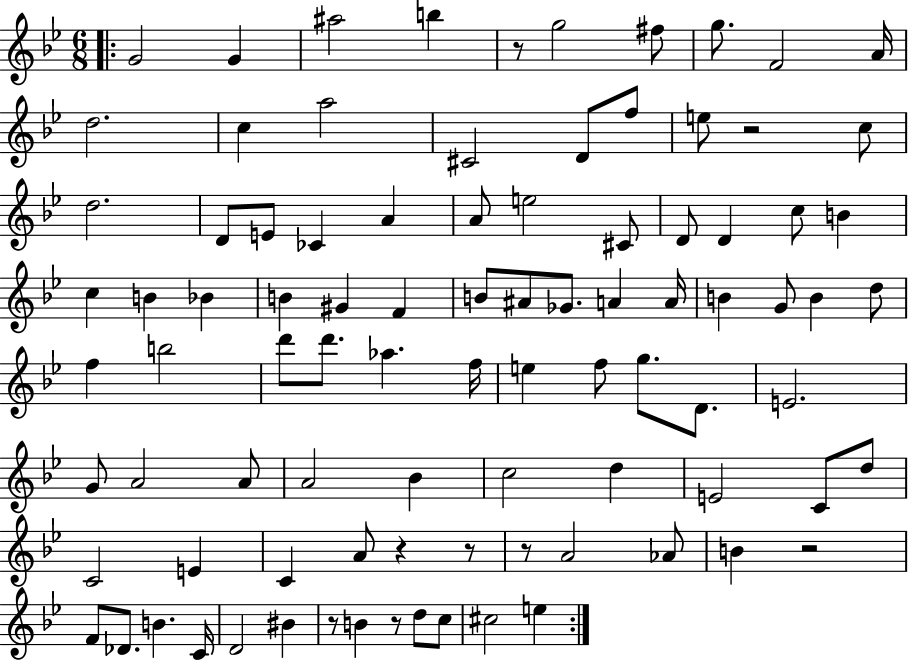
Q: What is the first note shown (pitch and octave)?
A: G4